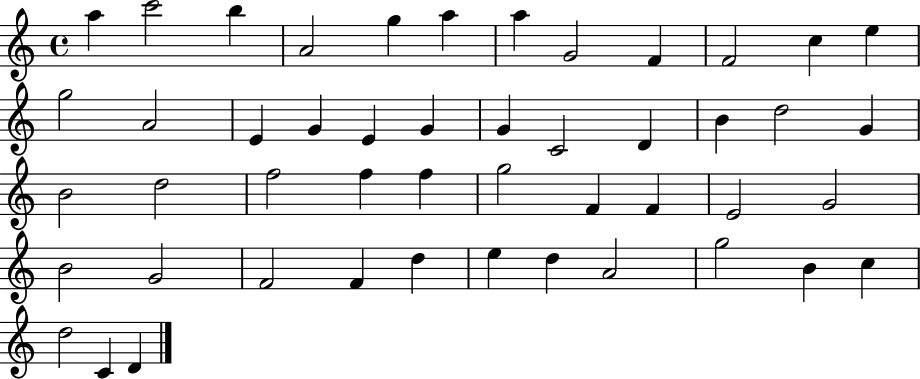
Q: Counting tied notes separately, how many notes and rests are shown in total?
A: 48